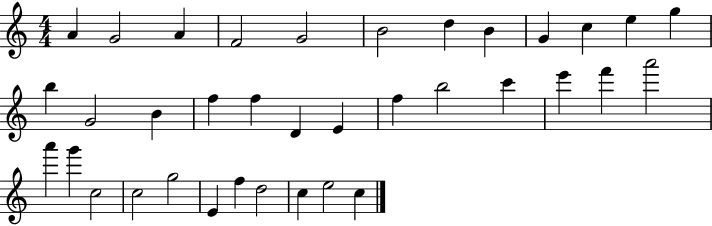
X:1
T:
M:4/4
L:1/8
K:C
A2 G4 A2 | F4 G4 | B4 d2 B2 | G2 c2 e2 g2 |
b2 G4 B2 | f2 f2 D2 E2 | f2 b4 c'2 | e'2 f'2 a'4 |
a'2 g'2 c4 | c4 g4 | E2 f2 d4 | c2 e4 c2 |]